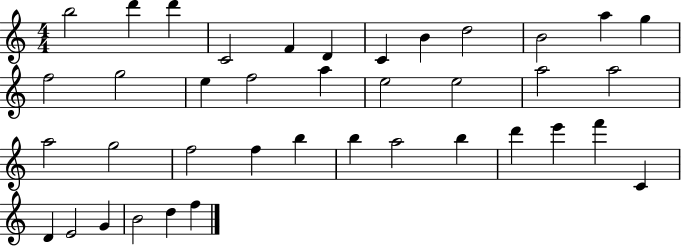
B5/h D6/q D6/q C4/h F4/q D4/q C4/q B4/q D5/h B4/h A5/q G5/q F5/h G5/h E5/q F5/h A5/q E5/h E5/h A5/h A5/h A5/h G5/h F5/h F5/q B5/q B5/q A5/h B5/q D6/q E6/q F6/q C4/q D4/q E4/h G4/q B4/h D5/q F5/q